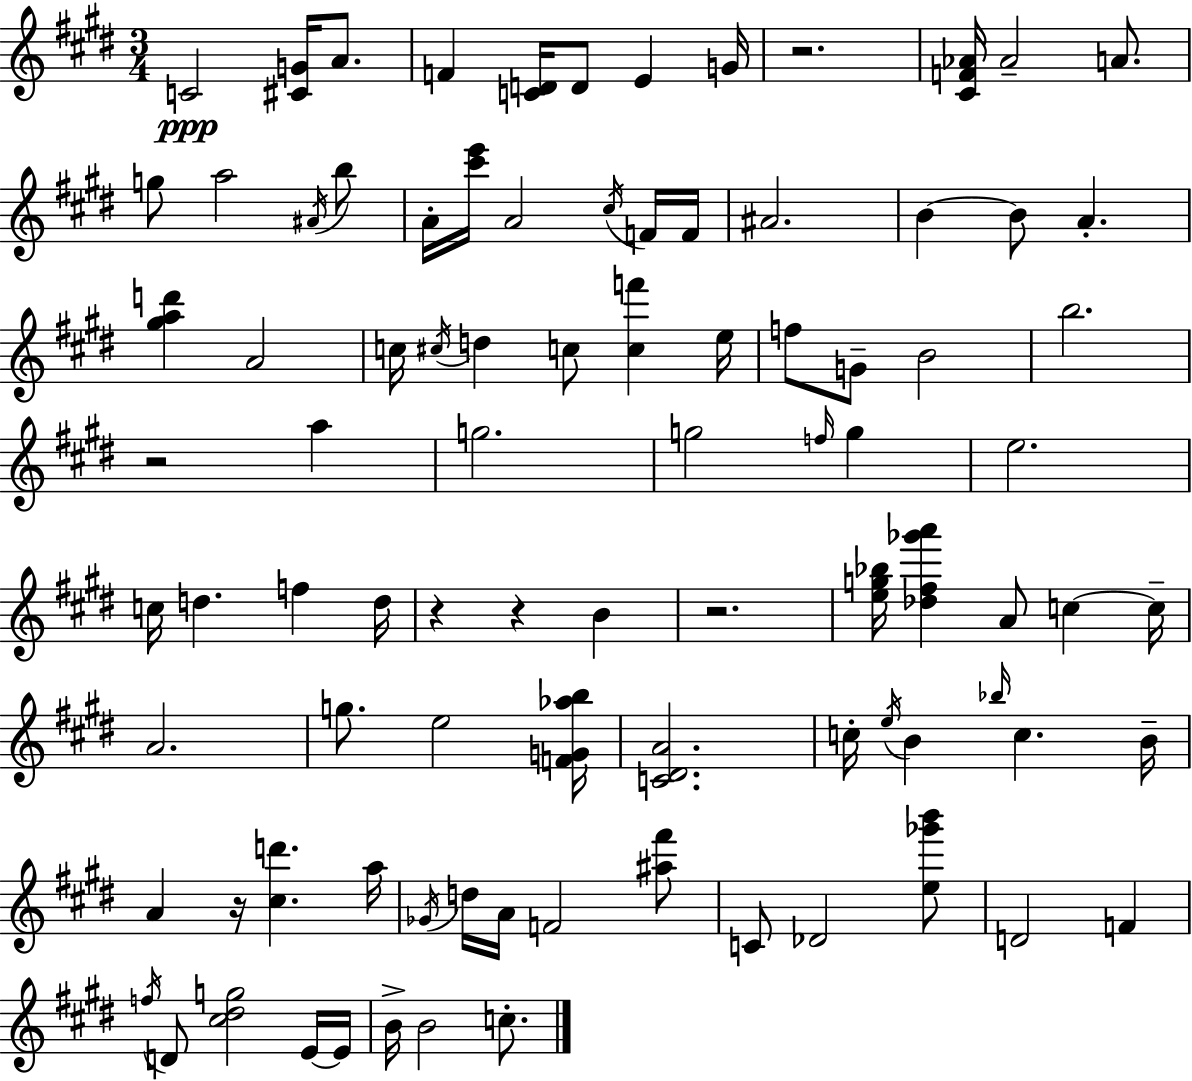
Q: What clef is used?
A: treble